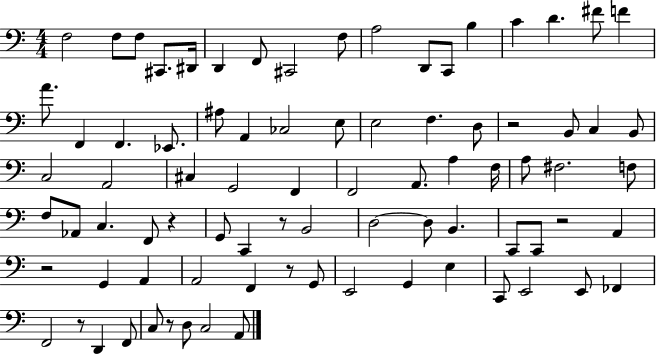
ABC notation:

X:1
T:
M:4/4
L:1/8
K:C clef=bass
F,4 F, F, ^C,,3/2 ^D,,/2 | D,,2 F,, ^C,,4 F, | A,4 D,, C,, B,2 | C2 D3 ^F =F2 |
A3/2 F,,2 F,,3 _E,,3/2 | ^A, =A,,2 _C,4 E, | E,4 F,3 D, | z4 B,, C,2 B,, |
C,4 A,,4 | ^C,2 G,,4 F,,2 | F,,4 A,,3/2 A,2 F,/2 | A, ^F,6 =F, |
F, _A,, C,3 F,, z2 | G,, C,,2 z B,,4 | D,4- D, B,,3 | C,, C,, z4 A,,2 |
z4 G,,2 A,,2 | A,,4 F,,2 z G,, | E,,4 G,,2 E,2 | C,, E,,4 E,, _F,,2 |
F,,4 z D,,2 F,, | C, z D, C,4 A,, |]